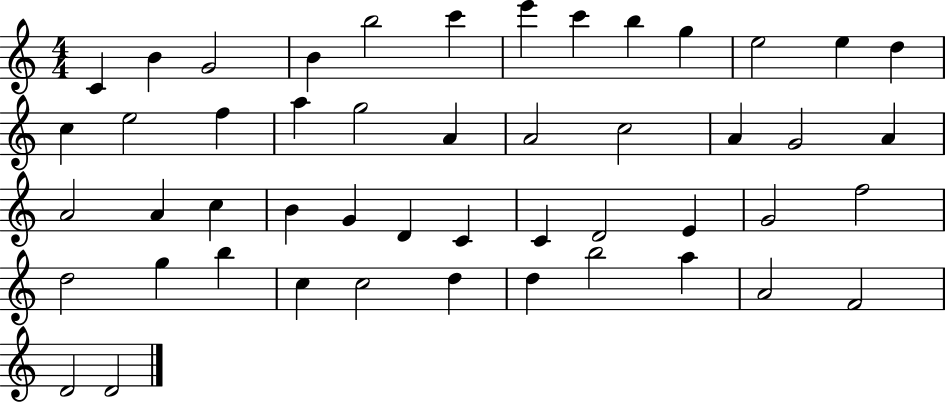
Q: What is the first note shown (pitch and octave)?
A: C4